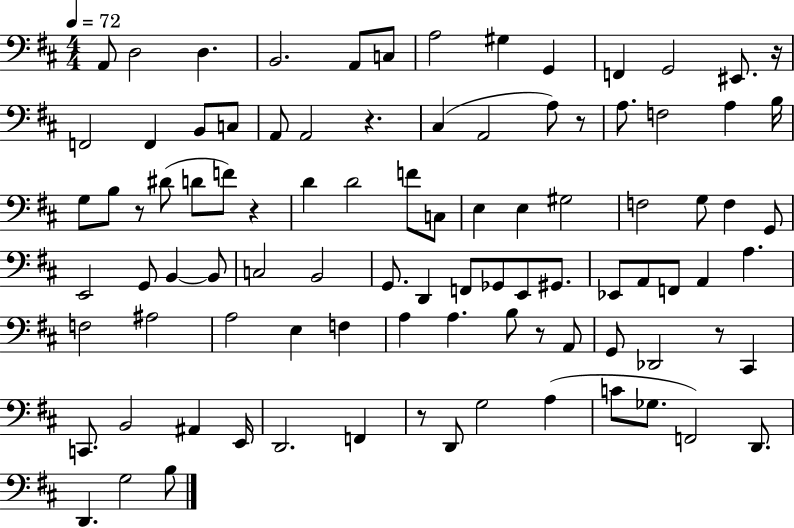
{
  \clef bass
  \numericTimeSignature
  \time 4/4
  \key d \major
  \tempo 4 = 72
  a,8 d2 d4. | b,2. a,8 c8 | a2 gis4 g,4 | f,4 g,2 eis,8. r16 | \break f,2 f,4 b,8 c8 | a,8 a,2 r4. | cis4( a,2 a8) r8 | a8. f2 a4 b16 | \break g8 b8 r8 dis'8( d'8 f'8) r4 | d'4 d'2 f'8 c8 | e4 e4 gis2 | f2 g8 f4 g,8 | \break e,2 g,8 b,4~ b,8 | c2 b,2 | g,8. d,4 f,8 ges,8 e,8 gis,8. | ees,8 a,8 f,8 a,4 a4. | \break f2 ais2 | a2 e4 f4 | a4 a4. b8 r8 a,8 | g,8 des,2 r8 cis,4 | \break c,8. b,2 ais,4 e,16 | d,2. f,4 | r8 d,8 g2 a4( | c'8 ges8. f,2) d,8. | \break d,4. g2 b8 | \bar "|."
}